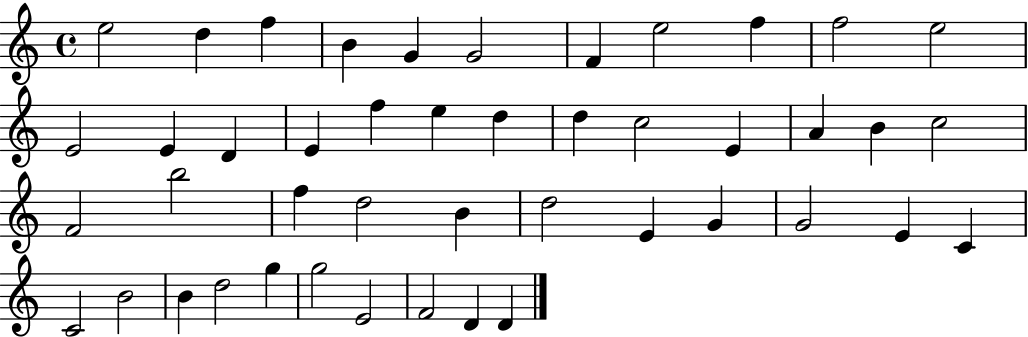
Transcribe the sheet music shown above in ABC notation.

X:1
T:
M:C
L:1/8
K:C
e4 d2 f2 | B2 G2 G4 | F2 e4 f2 | f4 e4 |
E4 E2 D2 | E2 f2 e2 d2 | d2 c4 E2 | A2 B2 c4 |
F4 b4 | f2 d4 B2 | d4 E2 G2 | G4 E2 C2 |
C4 B4 | B2 d4 g2 | g4 E4 | F4 D2 D2 |]